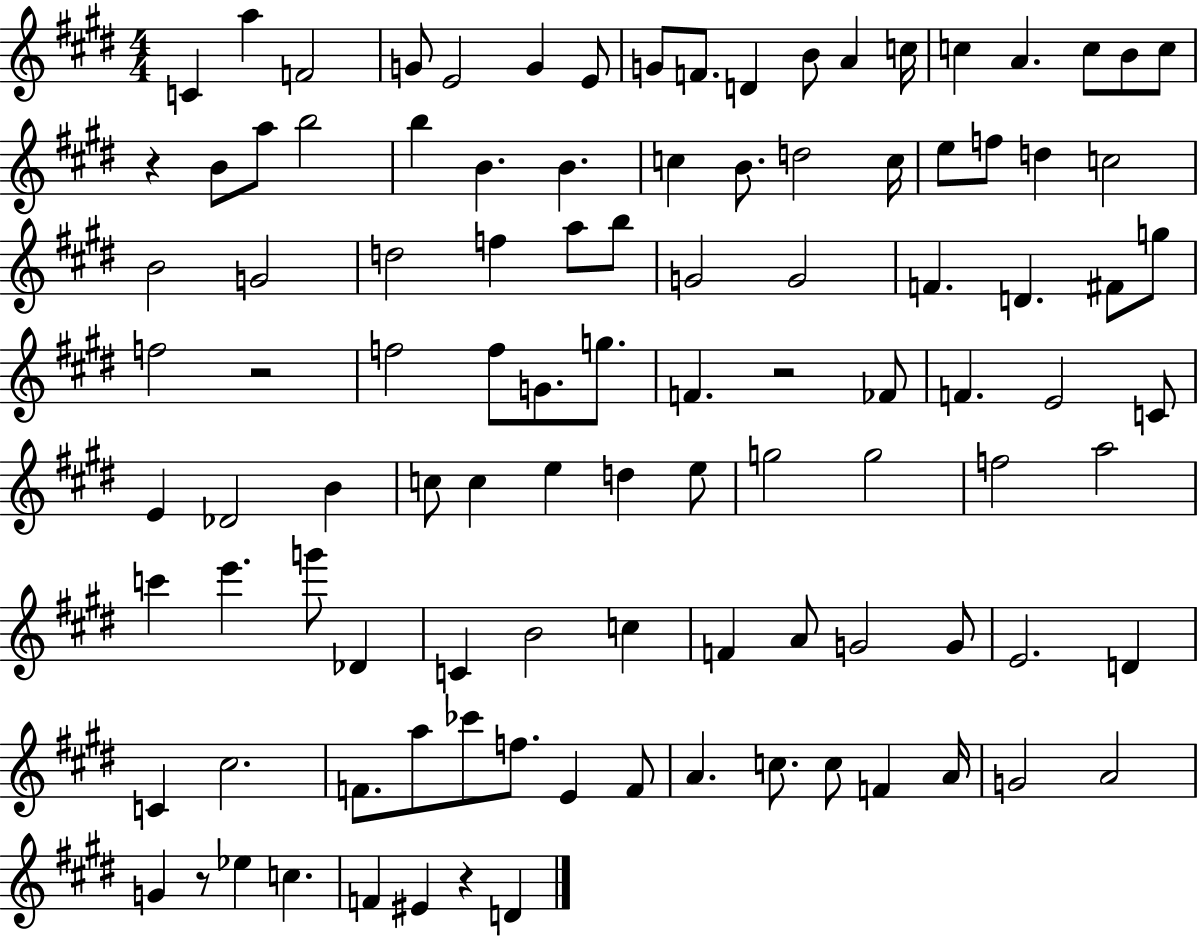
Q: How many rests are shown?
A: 5